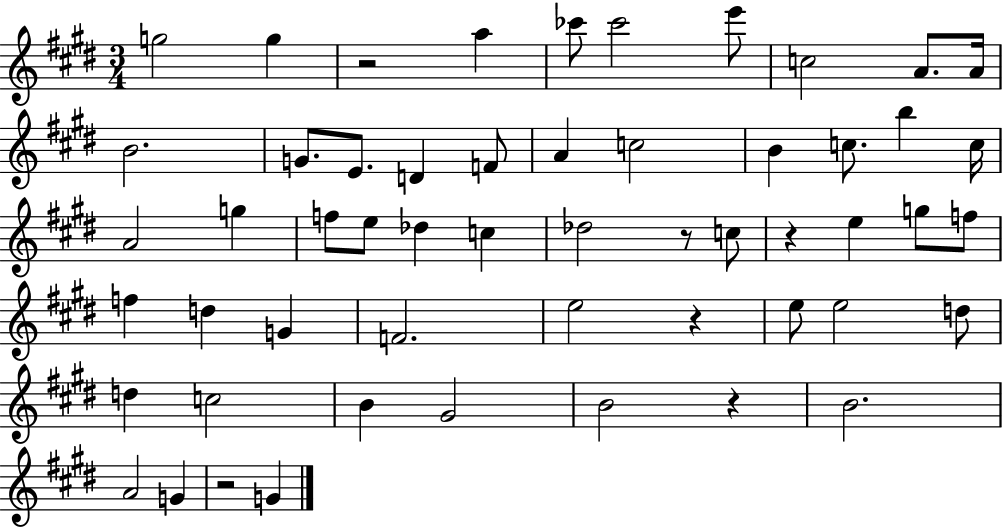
{
  \clef treble
  \numericTimeSignature
  \time 3/4
  \key e \major
  g''2 g''4 | r2 a''4 | ces'''8 ces'''2 e'''8 | c''2 a'8. a'16 | \break b'2. | g'8. e'8. d'4 f'8 | a'4 c''2 | b'4 c''8. b''4 c''16 | \break a'2 g''4 | f''8 e''8 des''4 c''4 | des''2 r8 c''8 | r4 e''4 g''8 f''8 | \break f''4 d''4 g'4 | f'2. | e''2 r4 | e''8 e''2 d''8 | \break d''4 c''2 | b'4 gis'2 | b'2 r4 | b'2. | \break a'2 g'4 | r2 g'4 | \bar "|."
}